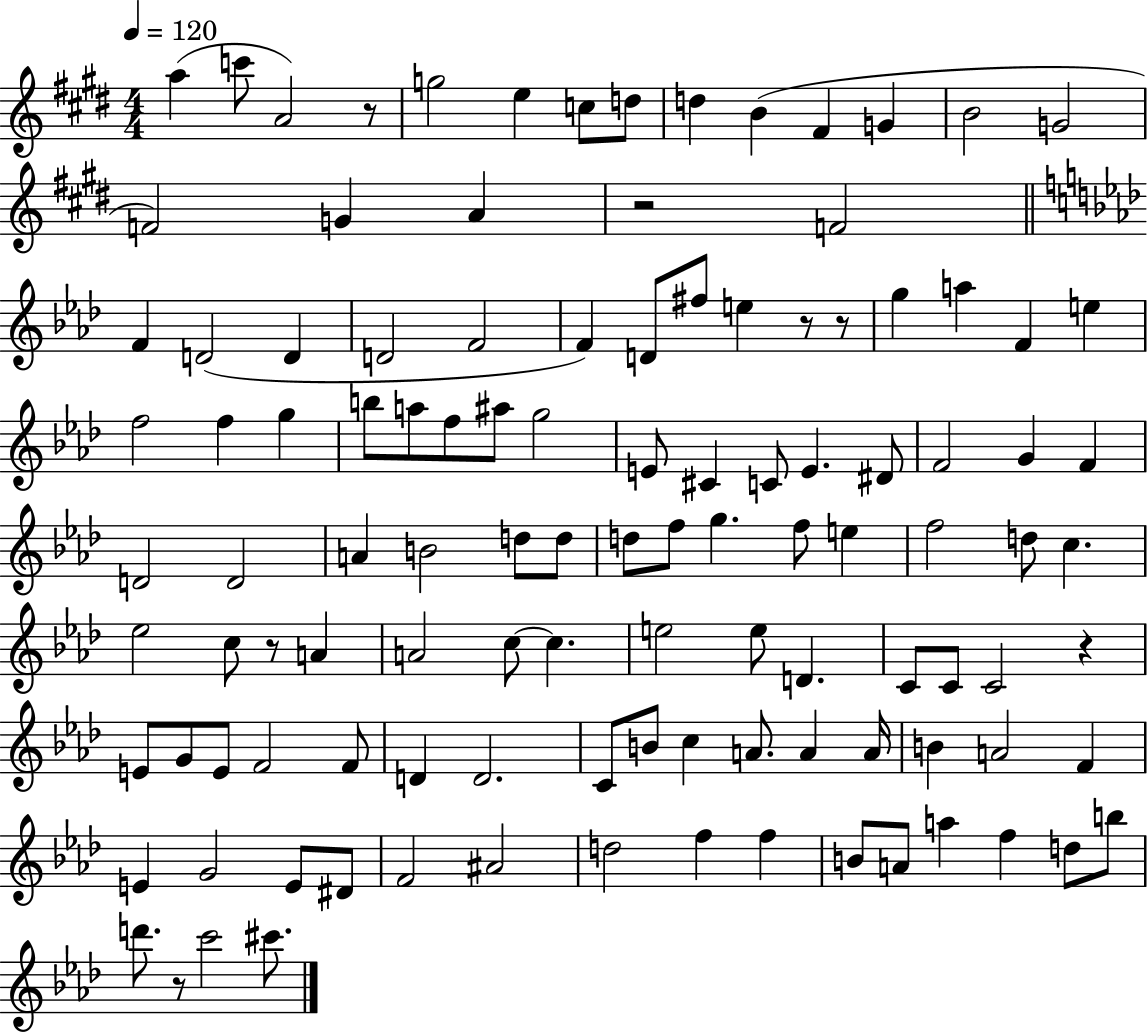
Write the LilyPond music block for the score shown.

{
  \clef treble
  \numericTimeSignature
  \time 4/4
  \key e \major
  \tempo 4 = 120
  a''4( c'''8 a'2) r8 | g''2 e''4 c''8 d''8 | d''4 b'4( fis'4 g'4 | b'2 g'2 | \break f'2) g'4 a'4 | r2 f'2 | \bar "||" \break \key f \minor f'4 d'2( d'4 | d'2 f'2 | f'4) d'8 fis''8 e''4 r8 r8 | g''4 a''4 f'4 e''4 | \break f''2 f''4 g''4 | b''8 a''8 f''8 ais''8 g''2 | e'8 cis'4 c'8 e'4. dis'8 | f'2 g'4 f'4 | \break d'2 d'2 | a'4 b'2 d''8 d''8 | d''8 f''8 g''4. f''8 e''4 | f''2 d''8 c''4. | \break ees''2 c''8 r8 a'4 | a'2 c''8~ c''4. | e''2 e''8 d'4. | c'8 c'8 c'2 r4 | \break e'8 g'8 e'8 f'2 f'8 | d'4 d'2. | c'8 b'8 c''4 a'8. a'4 a'16 | b'4 a'2 f'4 | \break e'4 g'2 e'8 dis'8 | f'2 ais'2 | d''2 f''4 f''4 | b'8 a'8 a''4 f''4 d''8 b''8 | \break d'''8. r8 c'''2 cis'''8. | \bar "|."
}